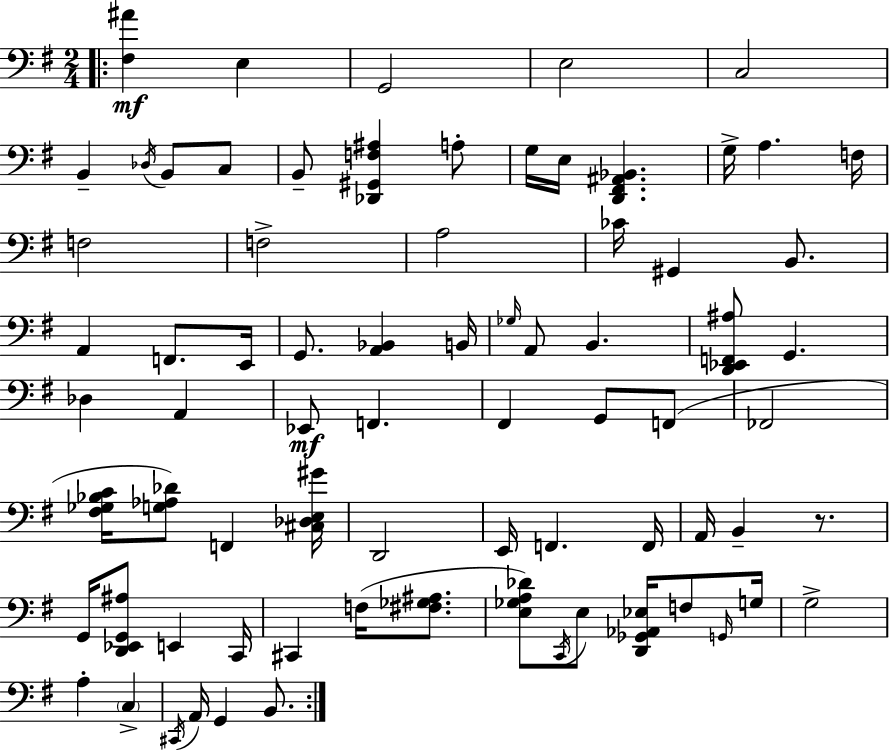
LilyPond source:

{
  \clef bass
  \numericTimeSignature
  \time 2/4
  \key e \minor
  \repeat volta 2 { \bar ".|:" <fis ais'>4\mf e4 | g,2 | e2 | c2 | \break b,4-- \acciaccatura { des16 } b,8 c8 | b,8-- <des, gis, f ais>4 a8-. | g16 e16 <d, fis, ais, bes,>4. | g16-> a4. f16 | \break f2 | f2-> | a2 | ces'16 gis,4 b,8. | \break a,4 f,8. e,16 | g,8. <a, bes,>4 b,16 | \grace { ges16 } a,8 b,4. | <d, ees, f, ais>8 g,4. | \break des4 a,4 | ees,8\mf f,4. | fis,4 g,8 f,8( | fes,2 | \break <fis ges bes c'>16 <g aes des'>8) f,4 <cis des e gis'>16 | d,2 | e,16 f,4. f,16 | a,16 b,4-- r8. | \break g,16 <d, ees, g, ais>8 e,4 c,16 | cis,4 f16( <fis ges ais>8. | <e ges a des'>8) \acciaccatura { c,16 } e8 <d, ges, aes, ees>16 f8 \grace { g,16 } g16 | g2-> | \break a4-. \parenthesize c4-> | \acciaccatura { cis,16 } a,16 g,4 b,8. | }
}